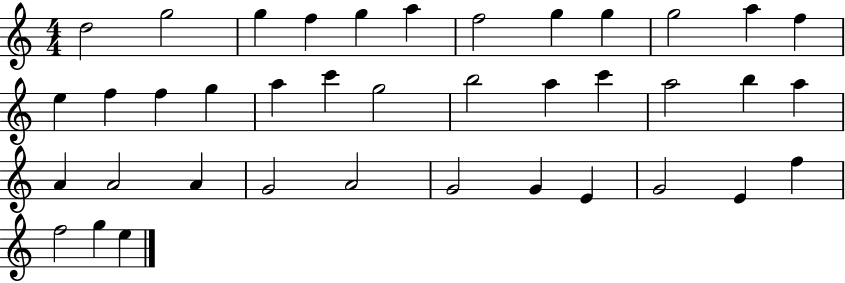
{
  \clef treble
  \numericTimeSignature
  \time 4/4
  \key c \major
  d''2 g''2 | g''4 f''4 g''4 a''4 | f''2 g''4 g''4 | g''2 a''4 f''4 | \break e''4 f''4 f''4 g''4 | a''4 c'''4 g''2 | b''2 a''4 c'''4 | a''2 b''4 a''4 | \break a'4 a'2 a'4 | g'2 a'2 | g'2 g'4 e'4 | g'2 e'4 f''4 | \break f''2 g''4 e''4 | \bar "|."
}